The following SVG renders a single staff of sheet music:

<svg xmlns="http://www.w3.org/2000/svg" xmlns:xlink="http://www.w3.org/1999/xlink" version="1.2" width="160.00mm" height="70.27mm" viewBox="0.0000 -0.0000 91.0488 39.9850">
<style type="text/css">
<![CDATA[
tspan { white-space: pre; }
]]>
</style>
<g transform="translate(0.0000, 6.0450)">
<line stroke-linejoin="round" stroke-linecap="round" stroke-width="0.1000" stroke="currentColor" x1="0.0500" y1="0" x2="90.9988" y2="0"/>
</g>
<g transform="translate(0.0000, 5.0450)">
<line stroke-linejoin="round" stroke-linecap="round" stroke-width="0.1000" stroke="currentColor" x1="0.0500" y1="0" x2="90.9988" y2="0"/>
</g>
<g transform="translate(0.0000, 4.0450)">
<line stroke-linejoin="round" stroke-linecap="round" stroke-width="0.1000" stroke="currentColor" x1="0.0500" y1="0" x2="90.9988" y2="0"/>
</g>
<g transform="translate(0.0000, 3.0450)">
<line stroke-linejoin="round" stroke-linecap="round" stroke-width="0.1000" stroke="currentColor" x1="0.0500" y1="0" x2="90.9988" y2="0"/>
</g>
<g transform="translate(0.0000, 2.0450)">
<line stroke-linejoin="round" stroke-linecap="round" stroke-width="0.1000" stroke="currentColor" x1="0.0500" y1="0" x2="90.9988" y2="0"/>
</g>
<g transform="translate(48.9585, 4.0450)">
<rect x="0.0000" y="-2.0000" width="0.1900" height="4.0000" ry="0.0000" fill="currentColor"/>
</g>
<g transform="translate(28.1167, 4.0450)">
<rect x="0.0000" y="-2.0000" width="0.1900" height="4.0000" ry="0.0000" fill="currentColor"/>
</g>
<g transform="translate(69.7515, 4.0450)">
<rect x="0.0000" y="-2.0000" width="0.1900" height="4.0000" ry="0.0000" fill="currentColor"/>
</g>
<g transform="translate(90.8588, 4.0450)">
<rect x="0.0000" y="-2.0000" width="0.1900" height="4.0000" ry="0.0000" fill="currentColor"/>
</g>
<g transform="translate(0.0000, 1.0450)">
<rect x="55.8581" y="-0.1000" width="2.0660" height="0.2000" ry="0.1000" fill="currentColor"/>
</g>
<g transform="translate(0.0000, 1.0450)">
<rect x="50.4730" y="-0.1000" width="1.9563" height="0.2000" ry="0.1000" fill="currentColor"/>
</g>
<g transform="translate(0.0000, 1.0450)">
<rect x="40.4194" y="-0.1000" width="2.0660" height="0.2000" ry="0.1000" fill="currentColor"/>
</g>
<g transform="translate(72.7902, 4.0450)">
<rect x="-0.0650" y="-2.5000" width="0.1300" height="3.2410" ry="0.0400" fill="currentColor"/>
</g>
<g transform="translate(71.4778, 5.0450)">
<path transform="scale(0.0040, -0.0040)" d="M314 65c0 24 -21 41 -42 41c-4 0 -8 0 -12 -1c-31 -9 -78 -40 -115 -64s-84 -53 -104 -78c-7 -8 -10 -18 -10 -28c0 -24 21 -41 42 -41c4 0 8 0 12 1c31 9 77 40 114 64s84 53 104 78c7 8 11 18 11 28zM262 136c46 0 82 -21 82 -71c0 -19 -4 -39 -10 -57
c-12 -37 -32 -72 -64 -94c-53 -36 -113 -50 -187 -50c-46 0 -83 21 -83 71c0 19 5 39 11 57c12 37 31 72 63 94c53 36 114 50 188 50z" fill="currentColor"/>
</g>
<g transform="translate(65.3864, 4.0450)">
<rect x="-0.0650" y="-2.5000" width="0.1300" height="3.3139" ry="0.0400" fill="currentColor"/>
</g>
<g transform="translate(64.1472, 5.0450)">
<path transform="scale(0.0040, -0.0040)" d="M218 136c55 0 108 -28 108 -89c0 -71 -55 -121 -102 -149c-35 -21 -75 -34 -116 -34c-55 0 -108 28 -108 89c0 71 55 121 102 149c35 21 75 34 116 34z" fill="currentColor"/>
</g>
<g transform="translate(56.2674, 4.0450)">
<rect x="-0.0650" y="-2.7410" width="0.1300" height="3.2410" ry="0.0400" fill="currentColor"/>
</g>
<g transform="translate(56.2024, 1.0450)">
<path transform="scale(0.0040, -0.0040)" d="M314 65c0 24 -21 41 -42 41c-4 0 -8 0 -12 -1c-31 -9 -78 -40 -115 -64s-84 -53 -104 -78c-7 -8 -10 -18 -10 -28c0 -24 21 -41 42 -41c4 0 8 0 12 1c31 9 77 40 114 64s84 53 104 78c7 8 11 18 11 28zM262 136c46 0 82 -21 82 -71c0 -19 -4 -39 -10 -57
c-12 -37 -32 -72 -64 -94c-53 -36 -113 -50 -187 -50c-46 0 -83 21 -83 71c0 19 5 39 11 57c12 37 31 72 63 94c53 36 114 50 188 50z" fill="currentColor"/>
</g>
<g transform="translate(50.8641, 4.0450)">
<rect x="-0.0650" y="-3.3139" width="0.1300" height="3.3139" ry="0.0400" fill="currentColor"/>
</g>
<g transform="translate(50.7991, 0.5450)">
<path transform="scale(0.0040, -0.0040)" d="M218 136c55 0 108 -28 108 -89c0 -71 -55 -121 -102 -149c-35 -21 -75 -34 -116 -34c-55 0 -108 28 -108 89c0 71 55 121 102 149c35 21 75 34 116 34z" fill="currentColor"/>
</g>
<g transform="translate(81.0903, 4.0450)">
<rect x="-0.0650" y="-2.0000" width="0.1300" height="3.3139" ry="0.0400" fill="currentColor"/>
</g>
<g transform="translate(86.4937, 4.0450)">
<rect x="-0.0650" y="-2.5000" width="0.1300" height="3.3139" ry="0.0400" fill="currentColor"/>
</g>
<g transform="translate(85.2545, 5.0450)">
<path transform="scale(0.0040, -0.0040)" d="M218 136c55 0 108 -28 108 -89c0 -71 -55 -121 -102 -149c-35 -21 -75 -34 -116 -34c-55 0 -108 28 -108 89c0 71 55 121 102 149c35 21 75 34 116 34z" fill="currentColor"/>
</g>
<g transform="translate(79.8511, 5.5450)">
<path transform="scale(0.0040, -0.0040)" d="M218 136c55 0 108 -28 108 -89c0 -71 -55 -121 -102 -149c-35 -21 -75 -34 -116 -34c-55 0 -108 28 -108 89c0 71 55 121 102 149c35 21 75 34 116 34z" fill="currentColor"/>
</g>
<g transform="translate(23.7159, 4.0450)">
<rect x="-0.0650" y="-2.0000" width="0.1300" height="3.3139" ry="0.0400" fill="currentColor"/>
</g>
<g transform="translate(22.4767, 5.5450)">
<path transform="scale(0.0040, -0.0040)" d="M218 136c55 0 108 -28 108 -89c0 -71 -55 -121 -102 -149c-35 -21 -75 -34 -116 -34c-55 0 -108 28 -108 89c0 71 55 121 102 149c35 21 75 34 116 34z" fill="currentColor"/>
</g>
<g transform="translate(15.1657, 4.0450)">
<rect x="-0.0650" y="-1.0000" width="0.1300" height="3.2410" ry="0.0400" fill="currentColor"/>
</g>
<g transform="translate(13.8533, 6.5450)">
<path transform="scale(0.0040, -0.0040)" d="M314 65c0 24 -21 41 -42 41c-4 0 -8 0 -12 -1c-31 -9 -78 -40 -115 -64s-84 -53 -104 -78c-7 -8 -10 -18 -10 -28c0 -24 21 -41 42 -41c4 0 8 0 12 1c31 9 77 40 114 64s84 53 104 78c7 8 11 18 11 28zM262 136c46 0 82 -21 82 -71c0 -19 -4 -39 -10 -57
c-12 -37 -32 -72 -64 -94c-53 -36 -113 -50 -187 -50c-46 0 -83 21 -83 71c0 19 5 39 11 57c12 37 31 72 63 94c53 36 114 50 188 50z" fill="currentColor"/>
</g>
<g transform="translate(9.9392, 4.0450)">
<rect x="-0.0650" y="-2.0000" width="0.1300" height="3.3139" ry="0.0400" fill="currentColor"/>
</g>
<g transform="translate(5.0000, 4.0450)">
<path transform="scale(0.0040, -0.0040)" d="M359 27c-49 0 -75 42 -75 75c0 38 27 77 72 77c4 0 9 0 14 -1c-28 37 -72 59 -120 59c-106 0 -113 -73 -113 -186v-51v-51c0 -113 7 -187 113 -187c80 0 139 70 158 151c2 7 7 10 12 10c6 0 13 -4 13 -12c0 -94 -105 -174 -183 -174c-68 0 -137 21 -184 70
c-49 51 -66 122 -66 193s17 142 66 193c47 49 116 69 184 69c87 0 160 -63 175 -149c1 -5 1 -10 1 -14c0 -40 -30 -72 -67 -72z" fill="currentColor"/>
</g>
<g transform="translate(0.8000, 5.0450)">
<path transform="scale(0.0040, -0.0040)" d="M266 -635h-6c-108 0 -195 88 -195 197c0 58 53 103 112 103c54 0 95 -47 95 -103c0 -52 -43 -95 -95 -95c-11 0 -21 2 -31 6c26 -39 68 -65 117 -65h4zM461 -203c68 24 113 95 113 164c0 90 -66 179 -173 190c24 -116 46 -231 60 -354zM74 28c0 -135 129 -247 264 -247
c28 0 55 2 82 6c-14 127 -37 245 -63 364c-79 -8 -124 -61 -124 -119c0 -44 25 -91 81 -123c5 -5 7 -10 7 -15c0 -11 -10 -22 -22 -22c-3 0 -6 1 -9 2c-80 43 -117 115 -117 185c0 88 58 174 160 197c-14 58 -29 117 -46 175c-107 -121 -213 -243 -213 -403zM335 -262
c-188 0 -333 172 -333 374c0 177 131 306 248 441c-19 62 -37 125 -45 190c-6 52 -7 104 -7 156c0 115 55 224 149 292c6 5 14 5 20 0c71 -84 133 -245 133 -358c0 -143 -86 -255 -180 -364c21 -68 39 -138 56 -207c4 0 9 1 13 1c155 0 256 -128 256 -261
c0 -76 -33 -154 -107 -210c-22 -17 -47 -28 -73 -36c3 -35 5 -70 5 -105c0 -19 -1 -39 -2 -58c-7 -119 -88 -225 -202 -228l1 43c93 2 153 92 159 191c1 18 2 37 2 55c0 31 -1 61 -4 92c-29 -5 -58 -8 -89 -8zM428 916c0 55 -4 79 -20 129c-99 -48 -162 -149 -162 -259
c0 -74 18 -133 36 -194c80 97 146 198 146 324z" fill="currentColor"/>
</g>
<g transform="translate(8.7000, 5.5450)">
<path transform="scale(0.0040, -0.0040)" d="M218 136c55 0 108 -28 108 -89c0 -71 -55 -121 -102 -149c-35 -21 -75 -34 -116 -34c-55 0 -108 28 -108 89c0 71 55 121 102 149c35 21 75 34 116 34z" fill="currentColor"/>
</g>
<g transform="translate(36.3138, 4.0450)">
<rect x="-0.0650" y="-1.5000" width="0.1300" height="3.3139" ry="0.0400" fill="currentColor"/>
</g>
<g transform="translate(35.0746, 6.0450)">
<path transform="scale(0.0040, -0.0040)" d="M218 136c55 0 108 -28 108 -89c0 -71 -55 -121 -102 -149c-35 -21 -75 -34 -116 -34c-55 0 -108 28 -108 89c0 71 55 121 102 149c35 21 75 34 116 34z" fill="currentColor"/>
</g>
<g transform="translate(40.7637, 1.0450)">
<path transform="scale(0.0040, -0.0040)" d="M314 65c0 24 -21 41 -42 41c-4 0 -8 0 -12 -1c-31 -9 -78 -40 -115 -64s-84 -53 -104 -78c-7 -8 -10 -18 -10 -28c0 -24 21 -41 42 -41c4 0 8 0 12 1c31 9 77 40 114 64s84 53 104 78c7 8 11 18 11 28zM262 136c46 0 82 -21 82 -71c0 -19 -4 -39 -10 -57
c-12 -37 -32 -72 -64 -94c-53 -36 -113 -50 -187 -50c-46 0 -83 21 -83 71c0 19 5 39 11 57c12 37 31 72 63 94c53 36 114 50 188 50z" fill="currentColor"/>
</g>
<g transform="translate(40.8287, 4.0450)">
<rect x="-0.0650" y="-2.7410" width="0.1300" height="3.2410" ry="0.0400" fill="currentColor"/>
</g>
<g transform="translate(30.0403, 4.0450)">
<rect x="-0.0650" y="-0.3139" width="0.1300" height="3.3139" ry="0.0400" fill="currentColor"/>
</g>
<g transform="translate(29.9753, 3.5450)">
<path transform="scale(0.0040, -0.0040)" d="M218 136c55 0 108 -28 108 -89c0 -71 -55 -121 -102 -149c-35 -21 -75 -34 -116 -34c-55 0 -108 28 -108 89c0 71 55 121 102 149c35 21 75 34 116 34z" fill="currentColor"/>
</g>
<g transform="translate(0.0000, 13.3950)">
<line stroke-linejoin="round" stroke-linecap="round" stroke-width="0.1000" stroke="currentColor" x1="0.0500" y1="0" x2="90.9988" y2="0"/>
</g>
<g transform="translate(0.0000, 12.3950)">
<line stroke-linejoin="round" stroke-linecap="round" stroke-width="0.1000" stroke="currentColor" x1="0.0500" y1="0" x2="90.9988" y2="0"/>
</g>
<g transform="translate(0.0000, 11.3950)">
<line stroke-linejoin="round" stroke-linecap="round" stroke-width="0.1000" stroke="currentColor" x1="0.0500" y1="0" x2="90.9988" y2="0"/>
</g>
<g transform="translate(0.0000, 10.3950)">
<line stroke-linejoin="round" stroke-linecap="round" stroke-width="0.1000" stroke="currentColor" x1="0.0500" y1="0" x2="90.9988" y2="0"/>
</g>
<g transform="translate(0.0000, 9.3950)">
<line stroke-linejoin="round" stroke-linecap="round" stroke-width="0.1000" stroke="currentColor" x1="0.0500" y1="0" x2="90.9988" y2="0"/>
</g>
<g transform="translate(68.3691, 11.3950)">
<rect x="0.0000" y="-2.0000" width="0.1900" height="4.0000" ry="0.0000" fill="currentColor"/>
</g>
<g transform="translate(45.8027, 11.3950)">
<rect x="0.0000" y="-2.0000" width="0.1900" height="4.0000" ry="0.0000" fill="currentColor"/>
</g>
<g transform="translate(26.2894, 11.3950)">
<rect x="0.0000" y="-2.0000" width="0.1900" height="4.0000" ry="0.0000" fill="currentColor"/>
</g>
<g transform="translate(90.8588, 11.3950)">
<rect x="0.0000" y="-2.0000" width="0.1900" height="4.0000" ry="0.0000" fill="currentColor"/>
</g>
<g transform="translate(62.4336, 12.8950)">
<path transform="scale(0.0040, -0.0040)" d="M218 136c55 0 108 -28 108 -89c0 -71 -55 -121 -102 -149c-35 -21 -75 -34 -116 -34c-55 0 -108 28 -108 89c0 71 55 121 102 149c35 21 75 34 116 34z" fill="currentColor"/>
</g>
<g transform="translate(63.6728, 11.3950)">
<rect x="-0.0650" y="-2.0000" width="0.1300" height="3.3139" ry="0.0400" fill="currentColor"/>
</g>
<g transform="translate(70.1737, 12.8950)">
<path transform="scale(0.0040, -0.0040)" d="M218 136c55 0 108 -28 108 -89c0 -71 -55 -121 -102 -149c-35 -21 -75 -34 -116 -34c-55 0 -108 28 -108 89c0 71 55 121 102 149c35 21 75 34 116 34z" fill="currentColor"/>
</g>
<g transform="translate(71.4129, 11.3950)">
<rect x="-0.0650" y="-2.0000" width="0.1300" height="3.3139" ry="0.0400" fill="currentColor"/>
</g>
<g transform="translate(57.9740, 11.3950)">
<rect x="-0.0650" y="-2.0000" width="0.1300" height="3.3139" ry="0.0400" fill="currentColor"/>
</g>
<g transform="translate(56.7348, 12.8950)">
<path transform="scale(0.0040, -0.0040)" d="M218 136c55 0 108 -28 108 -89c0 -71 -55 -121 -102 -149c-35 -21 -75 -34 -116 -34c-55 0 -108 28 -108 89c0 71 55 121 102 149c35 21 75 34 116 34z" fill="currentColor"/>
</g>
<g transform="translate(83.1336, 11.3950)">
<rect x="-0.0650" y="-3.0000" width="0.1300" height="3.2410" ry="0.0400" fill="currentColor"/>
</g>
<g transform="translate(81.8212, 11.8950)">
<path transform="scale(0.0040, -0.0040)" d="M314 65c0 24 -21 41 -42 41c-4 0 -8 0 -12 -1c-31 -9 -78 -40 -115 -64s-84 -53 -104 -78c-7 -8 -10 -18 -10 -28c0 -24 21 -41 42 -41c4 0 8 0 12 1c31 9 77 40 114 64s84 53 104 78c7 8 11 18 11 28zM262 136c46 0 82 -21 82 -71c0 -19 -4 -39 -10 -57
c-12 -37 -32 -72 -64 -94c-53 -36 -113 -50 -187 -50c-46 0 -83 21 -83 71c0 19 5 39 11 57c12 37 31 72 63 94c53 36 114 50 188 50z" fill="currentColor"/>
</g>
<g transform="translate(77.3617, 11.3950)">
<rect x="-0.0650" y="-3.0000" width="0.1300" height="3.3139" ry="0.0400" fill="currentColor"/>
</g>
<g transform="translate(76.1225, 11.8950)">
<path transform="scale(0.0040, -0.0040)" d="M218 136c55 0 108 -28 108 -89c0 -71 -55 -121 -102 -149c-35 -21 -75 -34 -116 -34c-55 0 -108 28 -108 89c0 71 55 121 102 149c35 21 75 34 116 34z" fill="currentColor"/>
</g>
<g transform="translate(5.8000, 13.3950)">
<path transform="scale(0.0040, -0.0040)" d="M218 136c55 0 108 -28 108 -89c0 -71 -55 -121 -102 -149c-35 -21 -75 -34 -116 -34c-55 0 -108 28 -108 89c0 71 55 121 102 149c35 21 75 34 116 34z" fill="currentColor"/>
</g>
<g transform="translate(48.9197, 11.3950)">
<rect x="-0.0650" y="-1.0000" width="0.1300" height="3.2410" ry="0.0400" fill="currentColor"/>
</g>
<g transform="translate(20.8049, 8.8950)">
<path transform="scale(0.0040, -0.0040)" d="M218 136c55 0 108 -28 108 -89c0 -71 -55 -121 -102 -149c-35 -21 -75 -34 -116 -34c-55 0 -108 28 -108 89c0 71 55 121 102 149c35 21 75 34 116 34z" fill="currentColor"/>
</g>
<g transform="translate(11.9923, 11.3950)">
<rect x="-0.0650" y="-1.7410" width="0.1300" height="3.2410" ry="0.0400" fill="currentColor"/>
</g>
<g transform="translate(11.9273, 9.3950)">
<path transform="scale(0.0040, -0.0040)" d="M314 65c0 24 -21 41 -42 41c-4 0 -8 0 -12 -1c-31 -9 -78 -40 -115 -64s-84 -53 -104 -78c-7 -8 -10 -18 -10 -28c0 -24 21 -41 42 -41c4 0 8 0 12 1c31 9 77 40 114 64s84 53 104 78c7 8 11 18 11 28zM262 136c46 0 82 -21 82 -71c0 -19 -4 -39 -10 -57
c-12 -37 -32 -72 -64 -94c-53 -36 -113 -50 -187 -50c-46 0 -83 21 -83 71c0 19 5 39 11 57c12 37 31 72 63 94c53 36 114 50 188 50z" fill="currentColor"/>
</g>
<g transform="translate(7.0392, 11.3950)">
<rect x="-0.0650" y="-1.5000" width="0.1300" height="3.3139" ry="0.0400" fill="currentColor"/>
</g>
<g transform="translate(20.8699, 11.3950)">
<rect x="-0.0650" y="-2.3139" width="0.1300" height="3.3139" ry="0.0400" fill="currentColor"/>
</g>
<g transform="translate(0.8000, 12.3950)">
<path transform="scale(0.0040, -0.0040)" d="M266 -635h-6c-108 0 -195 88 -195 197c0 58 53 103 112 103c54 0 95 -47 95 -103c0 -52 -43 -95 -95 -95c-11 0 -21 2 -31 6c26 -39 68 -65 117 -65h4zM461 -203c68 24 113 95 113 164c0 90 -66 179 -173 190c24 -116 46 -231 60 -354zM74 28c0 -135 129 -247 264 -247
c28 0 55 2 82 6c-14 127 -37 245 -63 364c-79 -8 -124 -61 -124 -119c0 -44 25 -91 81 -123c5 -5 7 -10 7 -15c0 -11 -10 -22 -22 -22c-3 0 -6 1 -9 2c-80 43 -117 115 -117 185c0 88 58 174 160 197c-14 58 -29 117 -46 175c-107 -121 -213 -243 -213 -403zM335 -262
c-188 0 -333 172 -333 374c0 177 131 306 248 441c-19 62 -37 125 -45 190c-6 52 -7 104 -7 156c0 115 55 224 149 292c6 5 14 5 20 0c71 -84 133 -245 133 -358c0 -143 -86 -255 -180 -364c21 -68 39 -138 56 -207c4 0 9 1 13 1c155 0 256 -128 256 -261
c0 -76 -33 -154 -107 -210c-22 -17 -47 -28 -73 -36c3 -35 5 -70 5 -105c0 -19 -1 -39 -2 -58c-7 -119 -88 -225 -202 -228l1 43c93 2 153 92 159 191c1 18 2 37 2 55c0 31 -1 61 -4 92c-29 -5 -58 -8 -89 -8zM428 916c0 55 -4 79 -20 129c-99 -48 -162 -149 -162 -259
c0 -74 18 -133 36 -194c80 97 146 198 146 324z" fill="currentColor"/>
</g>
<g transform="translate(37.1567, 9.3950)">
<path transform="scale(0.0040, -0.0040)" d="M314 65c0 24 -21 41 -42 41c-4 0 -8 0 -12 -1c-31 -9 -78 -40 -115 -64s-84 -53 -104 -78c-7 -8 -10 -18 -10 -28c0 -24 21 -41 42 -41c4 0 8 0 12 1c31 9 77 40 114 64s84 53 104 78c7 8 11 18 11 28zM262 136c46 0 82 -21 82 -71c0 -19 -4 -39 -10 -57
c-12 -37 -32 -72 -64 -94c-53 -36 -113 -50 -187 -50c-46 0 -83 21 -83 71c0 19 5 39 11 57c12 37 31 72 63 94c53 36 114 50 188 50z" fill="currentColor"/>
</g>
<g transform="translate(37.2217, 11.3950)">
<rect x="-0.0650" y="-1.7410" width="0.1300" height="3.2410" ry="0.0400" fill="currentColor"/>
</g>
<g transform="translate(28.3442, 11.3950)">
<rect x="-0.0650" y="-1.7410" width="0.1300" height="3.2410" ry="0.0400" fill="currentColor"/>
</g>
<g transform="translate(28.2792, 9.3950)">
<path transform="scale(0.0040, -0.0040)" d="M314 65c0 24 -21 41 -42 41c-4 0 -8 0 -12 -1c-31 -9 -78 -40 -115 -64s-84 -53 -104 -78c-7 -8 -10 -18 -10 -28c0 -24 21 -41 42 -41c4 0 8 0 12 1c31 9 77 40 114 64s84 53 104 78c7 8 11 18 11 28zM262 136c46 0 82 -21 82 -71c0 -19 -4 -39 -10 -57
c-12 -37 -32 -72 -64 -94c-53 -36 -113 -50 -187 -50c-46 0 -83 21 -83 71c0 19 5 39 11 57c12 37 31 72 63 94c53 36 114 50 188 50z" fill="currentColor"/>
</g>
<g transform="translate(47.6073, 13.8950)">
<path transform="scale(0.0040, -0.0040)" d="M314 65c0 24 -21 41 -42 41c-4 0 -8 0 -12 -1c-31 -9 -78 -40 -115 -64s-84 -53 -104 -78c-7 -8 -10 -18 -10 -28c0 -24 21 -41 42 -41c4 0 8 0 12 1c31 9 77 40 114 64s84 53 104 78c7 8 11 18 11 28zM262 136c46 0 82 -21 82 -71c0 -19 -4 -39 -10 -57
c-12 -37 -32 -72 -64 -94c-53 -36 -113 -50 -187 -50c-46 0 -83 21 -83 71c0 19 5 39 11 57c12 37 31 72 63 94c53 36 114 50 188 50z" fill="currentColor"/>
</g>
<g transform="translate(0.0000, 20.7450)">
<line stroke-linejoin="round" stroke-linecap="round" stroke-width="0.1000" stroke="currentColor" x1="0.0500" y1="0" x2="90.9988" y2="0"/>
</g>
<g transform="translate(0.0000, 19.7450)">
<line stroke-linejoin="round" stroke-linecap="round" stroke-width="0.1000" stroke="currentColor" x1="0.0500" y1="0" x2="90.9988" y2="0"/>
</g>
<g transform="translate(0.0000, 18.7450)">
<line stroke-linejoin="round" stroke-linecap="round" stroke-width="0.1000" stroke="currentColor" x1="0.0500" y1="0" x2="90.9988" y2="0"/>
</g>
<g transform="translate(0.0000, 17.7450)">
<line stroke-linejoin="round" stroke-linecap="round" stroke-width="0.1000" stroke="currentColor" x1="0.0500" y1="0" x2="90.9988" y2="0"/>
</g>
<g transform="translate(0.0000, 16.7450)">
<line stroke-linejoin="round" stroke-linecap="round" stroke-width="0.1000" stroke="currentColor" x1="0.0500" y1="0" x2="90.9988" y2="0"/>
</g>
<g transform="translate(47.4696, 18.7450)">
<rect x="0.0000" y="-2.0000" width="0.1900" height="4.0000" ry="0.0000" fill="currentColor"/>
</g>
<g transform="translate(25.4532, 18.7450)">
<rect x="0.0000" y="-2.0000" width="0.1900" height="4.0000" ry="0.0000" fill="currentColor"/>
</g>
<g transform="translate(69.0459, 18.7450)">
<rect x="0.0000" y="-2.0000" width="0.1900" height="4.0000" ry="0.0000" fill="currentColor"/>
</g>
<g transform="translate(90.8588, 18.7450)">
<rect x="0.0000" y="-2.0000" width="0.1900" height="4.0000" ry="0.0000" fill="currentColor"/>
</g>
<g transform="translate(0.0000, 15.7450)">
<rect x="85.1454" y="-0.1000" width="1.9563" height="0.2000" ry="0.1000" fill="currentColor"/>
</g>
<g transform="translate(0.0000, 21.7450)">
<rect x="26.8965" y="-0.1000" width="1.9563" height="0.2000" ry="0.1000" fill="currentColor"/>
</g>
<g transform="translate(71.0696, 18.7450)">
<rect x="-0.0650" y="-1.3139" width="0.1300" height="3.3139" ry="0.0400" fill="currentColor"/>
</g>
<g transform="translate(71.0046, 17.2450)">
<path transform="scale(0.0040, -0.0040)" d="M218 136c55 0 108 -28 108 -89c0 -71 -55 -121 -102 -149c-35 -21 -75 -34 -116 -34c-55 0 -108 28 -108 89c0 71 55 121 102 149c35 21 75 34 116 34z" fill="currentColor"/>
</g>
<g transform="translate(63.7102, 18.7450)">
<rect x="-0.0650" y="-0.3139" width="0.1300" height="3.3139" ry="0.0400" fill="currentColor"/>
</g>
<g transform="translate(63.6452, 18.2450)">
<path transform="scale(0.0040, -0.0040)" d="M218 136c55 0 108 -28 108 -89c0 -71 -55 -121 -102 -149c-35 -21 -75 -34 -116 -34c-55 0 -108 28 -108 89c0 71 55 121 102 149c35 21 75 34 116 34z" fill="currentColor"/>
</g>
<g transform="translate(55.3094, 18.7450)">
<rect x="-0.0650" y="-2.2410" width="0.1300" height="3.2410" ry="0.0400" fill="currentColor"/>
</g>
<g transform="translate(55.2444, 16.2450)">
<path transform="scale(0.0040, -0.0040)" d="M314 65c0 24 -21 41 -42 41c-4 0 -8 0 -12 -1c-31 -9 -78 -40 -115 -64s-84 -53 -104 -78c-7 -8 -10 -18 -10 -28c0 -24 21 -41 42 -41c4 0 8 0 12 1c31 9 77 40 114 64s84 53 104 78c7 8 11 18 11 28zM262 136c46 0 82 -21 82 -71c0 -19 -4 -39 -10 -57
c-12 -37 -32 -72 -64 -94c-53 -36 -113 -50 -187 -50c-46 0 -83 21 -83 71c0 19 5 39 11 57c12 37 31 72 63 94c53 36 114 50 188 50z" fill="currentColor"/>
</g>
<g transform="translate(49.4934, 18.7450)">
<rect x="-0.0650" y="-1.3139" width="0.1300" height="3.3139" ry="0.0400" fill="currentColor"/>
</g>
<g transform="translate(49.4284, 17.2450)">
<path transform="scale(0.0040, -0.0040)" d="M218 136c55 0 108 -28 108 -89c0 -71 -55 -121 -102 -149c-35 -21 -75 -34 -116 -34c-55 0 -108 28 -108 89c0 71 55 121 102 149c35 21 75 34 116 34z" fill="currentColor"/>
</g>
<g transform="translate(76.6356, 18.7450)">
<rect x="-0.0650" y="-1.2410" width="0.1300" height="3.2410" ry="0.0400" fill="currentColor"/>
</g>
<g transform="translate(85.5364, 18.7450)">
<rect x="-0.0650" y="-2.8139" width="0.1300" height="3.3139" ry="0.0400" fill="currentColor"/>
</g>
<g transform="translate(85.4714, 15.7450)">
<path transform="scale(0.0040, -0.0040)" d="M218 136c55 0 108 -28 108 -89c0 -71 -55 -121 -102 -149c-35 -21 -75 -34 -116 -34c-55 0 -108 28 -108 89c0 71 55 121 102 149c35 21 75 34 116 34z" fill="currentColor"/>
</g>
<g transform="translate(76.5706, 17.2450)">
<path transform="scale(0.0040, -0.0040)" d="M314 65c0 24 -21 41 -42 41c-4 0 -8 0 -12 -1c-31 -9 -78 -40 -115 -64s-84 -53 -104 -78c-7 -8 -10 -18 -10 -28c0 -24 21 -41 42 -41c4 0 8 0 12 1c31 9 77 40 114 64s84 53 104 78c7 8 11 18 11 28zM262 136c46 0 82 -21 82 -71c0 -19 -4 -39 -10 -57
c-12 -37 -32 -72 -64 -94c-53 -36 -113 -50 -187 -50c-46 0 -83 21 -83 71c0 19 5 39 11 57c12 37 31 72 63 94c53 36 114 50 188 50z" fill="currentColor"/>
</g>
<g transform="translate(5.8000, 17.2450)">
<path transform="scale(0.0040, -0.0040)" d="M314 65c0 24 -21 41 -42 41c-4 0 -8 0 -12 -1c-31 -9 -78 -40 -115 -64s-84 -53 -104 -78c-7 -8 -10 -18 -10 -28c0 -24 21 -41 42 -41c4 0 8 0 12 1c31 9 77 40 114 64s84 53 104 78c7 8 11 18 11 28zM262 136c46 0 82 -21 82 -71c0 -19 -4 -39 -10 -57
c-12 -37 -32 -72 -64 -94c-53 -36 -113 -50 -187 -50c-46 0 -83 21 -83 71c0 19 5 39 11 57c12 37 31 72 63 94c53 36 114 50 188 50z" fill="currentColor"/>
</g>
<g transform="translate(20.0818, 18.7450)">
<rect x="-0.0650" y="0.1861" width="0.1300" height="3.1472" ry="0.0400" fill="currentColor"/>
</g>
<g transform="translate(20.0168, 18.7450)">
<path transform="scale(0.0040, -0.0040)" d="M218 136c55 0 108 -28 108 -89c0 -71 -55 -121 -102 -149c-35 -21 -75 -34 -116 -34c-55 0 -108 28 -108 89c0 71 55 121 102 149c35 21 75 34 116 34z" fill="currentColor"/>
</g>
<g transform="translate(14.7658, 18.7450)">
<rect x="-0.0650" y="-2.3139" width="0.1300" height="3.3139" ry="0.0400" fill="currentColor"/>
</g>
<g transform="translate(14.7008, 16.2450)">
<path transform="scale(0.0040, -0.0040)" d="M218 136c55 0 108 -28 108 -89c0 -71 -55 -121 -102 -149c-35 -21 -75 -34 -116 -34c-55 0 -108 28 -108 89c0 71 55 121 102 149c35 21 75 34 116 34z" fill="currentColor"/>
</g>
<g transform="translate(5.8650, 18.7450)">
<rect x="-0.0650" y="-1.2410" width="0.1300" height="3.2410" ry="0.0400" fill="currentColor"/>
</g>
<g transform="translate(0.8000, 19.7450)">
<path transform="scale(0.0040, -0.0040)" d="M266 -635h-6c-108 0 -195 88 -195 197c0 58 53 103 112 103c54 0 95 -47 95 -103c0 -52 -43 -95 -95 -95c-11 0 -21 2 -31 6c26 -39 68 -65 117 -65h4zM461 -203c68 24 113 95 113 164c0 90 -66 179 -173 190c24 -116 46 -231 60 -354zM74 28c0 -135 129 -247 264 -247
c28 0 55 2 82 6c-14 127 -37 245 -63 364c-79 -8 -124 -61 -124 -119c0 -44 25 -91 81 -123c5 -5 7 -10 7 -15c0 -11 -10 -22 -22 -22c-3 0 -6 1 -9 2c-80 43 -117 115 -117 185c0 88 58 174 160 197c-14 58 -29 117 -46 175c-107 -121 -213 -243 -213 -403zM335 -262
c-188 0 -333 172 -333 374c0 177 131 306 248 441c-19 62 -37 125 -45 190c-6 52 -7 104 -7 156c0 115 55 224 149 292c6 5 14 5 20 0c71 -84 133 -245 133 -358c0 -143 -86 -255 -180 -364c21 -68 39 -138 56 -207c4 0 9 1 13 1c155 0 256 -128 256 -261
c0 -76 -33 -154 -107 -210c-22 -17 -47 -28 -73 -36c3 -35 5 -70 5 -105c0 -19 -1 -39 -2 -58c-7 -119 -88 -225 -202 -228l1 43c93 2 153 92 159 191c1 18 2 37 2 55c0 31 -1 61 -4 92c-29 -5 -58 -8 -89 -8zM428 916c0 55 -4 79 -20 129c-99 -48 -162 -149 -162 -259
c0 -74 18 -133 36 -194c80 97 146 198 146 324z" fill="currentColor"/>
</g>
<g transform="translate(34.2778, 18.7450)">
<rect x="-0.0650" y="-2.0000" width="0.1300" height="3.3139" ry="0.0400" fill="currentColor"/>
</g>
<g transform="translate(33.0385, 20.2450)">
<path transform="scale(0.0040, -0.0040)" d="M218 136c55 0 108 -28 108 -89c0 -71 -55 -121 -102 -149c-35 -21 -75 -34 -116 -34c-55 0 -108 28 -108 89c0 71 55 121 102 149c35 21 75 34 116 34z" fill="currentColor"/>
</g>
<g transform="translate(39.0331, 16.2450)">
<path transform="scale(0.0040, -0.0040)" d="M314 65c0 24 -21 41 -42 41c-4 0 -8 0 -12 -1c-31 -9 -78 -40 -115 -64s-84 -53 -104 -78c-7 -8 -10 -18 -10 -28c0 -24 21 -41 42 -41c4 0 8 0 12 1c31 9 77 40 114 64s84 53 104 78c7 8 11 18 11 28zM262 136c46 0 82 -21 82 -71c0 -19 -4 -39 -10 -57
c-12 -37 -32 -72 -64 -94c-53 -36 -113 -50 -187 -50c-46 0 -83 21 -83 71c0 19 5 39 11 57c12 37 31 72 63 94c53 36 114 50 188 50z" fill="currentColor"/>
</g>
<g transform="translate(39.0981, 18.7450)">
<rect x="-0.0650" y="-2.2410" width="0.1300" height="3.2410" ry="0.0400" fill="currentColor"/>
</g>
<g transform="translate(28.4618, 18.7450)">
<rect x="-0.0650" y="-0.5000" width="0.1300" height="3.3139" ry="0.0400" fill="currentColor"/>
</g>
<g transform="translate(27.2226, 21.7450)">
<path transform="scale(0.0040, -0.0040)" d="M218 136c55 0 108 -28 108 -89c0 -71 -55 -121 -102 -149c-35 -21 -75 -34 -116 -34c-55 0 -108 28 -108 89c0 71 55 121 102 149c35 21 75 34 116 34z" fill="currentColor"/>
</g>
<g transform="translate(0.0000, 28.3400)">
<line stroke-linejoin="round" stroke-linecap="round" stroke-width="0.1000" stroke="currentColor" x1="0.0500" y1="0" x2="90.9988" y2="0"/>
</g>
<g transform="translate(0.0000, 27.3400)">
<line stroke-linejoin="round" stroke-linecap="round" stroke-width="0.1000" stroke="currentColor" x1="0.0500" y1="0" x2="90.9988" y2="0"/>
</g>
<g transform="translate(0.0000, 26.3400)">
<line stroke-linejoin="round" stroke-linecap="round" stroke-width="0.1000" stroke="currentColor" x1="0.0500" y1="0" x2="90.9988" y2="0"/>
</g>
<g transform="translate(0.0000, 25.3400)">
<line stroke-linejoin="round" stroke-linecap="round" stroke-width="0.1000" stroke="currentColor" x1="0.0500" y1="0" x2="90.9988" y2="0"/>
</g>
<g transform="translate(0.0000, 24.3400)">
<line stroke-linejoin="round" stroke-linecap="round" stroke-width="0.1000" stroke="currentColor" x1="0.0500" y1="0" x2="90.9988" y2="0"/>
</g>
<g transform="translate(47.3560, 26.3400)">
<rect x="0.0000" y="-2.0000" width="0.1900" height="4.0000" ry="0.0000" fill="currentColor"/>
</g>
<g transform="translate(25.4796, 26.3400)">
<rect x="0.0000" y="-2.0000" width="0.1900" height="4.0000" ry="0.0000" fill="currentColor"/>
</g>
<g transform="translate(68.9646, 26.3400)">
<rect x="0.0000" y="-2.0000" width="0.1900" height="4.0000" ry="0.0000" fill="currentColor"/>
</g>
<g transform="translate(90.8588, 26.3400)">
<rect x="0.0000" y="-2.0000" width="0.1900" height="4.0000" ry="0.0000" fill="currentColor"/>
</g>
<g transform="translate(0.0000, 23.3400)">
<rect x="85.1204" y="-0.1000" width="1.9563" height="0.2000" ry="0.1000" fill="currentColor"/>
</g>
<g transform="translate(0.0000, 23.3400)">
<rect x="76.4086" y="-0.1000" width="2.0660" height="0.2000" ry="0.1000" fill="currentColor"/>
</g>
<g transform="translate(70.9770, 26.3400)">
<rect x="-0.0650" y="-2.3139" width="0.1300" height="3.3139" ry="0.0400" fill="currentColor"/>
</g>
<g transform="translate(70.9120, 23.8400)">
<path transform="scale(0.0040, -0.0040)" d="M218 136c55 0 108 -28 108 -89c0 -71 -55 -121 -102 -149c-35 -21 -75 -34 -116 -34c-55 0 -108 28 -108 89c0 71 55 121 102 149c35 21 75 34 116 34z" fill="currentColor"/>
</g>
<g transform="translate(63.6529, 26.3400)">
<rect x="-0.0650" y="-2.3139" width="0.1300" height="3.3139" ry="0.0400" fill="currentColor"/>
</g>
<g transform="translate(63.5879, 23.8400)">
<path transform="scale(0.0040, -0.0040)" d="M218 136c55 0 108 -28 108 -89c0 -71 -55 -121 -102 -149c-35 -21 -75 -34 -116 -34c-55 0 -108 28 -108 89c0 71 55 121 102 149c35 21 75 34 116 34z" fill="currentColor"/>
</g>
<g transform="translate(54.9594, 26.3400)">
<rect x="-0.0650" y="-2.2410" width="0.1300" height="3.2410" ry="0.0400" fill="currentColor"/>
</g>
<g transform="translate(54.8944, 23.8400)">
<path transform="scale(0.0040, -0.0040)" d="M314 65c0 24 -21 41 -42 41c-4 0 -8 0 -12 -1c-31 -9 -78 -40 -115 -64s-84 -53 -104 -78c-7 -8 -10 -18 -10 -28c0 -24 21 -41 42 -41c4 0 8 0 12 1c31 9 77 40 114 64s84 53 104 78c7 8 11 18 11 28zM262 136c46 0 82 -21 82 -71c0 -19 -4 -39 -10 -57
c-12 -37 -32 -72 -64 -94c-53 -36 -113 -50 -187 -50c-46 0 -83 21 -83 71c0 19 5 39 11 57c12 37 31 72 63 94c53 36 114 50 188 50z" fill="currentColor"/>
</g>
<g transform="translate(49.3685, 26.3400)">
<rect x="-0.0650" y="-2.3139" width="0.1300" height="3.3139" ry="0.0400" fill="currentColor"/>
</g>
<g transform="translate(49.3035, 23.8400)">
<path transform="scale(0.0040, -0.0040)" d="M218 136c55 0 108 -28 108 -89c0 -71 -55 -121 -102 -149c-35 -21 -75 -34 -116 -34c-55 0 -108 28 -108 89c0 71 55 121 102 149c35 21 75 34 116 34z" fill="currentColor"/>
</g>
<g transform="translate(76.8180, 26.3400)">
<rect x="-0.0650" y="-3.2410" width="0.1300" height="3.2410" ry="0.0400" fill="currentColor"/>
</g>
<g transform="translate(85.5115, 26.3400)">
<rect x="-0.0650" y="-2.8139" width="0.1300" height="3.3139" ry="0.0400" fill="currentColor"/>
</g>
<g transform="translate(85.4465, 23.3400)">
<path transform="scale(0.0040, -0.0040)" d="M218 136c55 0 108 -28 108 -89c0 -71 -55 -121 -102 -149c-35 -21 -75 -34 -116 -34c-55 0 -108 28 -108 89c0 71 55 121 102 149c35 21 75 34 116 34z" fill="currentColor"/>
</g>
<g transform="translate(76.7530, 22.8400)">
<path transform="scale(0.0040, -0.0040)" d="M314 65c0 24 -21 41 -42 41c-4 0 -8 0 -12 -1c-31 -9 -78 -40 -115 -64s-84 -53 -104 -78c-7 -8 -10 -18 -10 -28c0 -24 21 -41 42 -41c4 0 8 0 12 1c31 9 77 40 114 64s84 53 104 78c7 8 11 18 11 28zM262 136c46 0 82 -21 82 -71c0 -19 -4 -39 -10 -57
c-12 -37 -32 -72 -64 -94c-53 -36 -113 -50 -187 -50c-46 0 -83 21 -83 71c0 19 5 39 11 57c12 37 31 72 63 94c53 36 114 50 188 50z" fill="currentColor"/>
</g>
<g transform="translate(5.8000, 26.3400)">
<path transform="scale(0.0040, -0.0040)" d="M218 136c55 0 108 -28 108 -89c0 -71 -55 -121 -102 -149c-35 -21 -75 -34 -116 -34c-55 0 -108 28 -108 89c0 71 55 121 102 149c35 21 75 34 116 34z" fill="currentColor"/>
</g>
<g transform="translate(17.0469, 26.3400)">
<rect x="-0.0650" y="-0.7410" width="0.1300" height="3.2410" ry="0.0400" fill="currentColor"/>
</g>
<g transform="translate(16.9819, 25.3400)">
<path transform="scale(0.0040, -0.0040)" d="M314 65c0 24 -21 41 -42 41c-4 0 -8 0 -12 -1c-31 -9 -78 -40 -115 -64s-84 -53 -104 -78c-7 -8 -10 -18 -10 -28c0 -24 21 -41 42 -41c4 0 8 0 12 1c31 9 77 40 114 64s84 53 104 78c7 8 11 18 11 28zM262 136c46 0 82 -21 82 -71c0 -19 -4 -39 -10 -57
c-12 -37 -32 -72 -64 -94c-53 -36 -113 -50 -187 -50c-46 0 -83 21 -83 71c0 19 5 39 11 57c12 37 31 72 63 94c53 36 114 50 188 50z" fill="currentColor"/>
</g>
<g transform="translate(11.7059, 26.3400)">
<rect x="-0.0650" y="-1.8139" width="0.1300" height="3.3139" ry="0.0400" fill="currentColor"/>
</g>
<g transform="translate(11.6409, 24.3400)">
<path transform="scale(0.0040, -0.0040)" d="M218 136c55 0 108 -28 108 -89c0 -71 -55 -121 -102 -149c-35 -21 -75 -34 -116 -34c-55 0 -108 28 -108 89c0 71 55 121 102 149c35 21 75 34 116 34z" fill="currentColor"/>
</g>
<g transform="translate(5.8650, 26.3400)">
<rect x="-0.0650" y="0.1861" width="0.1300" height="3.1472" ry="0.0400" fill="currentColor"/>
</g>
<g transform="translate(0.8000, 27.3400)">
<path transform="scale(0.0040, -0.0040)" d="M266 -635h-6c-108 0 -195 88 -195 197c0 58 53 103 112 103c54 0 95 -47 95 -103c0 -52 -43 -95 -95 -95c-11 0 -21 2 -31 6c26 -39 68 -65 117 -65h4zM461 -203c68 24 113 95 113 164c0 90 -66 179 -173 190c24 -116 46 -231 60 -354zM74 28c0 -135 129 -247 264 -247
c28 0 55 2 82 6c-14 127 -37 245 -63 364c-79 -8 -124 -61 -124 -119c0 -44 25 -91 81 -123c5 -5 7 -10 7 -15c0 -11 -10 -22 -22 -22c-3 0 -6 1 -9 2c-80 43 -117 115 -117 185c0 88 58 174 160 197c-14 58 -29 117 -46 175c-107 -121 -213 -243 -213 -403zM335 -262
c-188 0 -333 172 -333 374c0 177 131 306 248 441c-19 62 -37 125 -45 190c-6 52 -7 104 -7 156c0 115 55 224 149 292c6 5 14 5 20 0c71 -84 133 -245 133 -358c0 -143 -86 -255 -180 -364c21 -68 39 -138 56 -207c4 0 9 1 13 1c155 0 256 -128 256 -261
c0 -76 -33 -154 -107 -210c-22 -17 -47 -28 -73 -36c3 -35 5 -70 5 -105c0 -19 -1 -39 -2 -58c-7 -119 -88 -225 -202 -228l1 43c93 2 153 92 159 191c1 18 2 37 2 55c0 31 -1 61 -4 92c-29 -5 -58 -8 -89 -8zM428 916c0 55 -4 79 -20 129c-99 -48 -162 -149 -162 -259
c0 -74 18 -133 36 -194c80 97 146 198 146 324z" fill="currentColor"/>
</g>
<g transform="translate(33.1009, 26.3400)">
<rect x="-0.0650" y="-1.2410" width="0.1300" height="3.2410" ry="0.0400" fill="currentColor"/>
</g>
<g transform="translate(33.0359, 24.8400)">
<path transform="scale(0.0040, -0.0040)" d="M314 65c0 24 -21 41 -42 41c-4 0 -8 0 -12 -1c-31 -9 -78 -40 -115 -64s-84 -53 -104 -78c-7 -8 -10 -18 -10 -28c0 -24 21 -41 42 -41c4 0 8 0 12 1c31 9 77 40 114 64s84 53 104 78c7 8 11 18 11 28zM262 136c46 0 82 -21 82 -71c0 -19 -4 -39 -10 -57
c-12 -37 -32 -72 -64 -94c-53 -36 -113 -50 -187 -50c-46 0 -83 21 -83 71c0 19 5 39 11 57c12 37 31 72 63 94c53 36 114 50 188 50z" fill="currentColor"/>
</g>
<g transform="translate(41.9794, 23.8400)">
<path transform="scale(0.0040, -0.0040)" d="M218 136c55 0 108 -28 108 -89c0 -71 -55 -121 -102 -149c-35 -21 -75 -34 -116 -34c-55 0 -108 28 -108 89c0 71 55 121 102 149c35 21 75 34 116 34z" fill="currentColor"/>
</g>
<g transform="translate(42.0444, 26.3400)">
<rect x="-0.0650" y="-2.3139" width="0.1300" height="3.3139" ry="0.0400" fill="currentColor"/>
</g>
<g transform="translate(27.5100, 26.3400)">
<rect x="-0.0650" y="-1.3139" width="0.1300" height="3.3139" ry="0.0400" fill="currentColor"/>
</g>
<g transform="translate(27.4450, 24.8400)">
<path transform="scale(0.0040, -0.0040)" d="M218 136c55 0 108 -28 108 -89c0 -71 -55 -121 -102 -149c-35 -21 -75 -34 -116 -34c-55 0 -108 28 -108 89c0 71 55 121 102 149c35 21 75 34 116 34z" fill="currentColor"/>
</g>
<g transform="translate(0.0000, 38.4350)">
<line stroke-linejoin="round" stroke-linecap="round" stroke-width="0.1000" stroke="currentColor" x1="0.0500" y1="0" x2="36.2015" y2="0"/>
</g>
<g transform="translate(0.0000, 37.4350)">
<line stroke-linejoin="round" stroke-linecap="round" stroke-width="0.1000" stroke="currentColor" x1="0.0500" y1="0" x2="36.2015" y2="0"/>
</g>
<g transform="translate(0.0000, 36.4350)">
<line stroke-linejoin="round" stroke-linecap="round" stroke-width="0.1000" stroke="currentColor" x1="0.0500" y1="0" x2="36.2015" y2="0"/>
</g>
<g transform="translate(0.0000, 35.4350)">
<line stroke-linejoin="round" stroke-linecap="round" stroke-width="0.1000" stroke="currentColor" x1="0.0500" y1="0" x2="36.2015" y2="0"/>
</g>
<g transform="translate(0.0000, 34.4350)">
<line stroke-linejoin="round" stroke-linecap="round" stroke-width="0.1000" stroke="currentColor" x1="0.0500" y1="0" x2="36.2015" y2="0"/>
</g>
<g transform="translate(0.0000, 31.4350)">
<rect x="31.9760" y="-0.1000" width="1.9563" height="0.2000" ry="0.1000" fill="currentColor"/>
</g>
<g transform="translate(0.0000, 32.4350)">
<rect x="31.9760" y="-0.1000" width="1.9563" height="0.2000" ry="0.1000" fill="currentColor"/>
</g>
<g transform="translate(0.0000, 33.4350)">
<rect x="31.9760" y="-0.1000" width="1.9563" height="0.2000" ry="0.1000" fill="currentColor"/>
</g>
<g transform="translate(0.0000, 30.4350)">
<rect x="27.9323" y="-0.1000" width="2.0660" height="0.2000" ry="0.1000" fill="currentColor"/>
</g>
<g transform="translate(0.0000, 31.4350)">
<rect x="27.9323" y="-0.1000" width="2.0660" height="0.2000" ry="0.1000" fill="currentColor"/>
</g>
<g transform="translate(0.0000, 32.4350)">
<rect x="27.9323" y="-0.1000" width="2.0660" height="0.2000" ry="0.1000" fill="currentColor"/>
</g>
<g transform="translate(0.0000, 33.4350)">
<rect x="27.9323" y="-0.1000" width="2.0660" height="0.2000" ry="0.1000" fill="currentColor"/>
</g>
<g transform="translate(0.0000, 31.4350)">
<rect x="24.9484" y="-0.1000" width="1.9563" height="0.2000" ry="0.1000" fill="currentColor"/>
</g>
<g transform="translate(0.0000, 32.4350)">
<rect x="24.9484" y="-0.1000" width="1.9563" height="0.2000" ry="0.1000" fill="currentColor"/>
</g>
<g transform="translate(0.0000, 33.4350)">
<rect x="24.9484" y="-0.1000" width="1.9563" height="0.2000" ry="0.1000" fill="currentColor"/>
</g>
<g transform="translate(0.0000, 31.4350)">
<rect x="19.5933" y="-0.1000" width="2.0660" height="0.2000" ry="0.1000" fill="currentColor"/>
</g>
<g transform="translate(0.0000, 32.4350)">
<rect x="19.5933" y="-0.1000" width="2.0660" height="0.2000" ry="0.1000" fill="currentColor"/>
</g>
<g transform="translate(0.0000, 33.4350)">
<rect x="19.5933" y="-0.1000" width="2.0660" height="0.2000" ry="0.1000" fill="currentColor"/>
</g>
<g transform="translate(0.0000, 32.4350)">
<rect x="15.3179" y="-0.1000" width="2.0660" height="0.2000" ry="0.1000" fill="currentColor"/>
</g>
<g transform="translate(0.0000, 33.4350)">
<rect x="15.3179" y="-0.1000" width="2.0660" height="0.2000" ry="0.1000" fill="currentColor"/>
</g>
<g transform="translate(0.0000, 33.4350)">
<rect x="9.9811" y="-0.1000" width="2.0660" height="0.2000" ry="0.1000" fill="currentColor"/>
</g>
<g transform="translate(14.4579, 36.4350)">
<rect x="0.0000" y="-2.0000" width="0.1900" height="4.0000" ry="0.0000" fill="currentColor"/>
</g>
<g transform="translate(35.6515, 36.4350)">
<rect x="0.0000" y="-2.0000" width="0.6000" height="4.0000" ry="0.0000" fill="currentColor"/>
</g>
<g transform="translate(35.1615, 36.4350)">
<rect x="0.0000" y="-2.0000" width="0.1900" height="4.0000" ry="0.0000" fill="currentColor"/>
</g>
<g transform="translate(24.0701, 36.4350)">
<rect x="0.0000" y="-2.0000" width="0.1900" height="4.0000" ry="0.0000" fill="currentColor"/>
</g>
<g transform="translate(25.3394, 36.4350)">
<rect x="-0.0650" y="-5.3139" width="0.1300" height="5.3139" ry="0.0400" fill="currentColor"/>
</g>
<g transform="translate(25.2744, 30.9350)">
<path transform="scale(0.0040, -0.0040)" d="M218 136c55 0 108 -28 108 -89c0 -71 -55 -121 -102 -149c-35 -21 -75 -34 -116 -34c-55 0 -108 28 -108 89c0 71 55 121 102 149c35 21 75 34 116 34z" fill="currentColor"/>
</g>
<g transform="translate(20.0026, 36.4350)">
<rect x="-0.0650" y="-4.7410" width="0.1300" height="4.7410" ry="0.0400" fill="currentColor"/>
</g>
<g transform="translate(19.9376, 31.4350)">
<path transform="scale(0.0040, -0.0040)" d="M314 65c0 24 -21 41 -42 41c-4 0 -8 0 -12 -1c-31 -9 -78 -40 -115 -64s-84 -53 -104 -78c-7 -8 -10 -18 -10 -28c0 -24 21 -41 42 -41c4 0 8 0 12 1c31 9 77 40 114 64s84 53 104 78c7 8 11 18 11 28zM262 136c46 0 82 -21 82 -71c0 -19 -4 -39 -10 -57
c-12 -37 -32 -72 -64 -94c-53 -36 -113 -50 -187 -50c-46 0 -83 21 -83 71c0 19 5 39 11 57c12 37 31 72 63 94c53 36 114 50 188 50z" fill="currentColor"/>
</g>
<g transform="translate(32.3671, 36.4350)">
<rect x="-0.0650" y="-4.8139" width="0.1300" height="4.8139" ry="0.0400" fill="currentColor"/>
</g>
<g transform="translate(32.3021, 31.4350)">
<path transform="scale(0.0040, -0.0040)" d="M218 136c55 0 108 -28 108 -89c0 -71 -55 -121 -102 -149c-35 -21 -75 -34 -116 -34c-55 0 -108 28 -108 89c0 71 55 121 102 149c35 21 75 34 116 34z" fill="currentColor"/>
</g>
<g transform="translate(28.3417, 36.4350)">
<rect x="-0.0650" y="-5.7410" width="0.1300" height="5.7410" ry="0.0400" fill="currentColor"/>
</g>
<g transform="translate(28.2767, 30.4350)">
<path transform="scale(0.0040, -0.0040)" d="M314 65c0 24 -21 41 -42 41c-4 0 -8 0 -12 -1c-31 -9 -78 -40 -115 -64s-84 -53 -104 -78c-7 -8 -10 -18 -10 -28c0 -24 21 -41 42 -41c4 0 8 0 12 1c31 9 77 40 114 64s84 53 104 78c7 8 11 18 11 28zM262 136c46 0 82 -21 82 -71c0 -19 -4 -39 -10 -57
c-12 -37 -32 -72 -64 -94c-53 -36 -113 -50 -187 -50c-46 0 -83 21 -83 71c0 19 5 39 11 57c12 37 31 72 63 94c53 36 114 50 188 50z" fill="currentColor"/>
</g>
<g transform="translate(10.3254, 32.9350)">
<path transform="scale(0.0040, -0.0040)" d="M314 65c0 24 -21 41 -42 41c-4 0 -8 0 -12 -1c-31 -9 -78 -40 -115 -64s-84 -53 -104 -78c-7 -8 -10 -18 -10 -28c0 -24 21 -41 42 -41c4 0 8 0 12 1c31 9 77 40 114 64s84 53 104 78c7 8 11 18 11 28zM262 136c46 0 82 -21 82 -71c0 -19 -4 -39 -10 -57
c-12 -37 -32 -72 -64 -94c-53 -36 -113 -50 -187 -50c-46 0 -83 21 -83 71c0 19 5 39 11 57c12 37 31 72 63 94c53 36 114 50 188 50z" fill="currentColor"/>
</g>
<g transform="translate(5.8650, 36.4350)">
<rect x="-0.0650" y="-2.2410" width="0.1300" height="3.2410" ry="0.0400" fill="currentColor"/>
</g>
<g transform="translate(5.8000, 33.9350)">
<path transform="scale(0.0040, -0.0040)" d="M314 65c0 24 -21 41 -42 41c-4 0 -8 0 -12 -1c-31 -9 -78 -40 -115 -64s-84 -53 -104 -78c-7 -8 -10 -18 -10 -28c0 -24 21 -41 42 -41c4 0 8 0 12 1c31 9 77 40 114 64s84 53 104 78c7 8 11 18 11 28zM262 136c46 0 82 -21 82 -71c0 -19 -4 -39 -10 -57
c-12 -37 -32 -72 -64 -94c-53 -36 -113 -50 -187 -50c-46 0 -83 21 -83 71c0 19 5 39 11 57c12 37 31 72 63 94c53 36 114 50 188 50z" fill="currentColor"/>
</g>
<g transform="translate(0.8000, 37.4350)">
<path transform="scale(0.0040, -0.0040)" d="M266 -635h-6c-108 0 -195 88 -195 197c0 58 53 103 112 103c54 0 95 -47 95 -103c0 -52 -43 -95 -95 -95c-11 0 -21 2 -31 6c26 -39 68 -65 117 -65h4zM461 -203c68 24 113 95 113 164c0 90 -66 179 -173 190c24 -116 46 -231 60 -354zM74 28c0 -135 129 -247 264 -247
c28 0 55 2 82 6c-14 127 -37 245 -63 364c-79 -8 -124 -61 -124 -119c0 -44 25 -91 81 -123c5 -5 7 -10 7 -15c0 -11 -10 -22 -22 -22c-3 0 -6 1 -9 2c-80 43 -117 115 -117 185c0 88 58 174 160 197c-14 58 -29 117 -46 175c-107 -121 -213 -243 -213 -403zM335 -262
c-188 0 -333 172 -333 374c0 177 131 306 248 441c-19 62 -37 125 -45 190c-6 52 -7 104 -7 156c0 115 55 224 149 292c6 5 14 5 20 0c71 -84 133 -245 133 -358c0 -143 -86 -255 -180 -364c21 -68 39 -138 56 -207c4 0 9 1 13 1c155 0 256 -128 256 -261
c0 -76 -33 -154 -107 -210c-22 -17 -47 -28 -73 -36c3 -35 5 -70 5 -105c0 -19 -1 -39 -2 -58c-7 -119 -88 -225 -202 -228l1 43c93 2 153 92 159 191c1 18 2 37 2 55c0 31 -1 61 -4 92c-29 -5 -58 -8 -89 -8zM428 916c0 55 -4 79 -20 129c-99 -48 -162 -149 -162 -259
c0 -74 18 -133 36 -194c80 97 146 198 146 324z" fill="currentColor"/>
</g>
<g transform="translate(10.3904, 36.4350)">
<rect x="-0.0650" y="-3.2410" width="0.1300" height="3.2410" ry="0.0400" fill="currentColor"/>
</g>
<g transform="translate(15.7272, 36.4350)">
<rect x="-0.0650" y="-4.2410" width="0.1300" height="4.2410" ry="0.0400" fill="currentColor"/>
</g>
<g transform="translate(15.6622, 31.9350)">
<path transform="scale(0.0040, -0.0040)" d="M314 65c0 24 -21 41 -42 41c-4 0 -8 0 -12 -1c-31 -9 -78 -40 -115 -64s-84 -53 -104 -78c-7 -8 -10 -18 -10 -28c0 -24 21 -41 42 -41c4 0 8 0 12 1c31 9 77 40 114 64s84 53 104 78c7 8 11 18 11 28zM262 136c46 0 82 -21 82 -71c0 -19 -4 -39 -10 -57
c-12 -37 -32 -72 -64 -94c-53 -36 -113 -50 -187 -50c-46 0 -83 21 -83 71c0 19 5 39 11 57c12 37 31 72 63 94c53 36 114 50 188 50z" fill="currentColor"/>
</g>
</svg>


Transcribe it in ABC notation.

X:1
T:
M:C
L:1/8
K:C
F2 D4 F2 | c2 E2 a4 | b2 a4 G2 | G4 F2 G2 |
E2 f4 g2 | f4 f4 | D4 F2 F2 | F2 A2 A4 |
e4 g2 B2 | C2 F2 g4 | e2 g4 c2 | e2 e4 a2 |
B2 f2 d4 | e2 e4 g2 | g2 g4 g2 | g2 b4 a2 |
g4 b4 | d'4 e'4 | f'2 g'4 e'2 |]